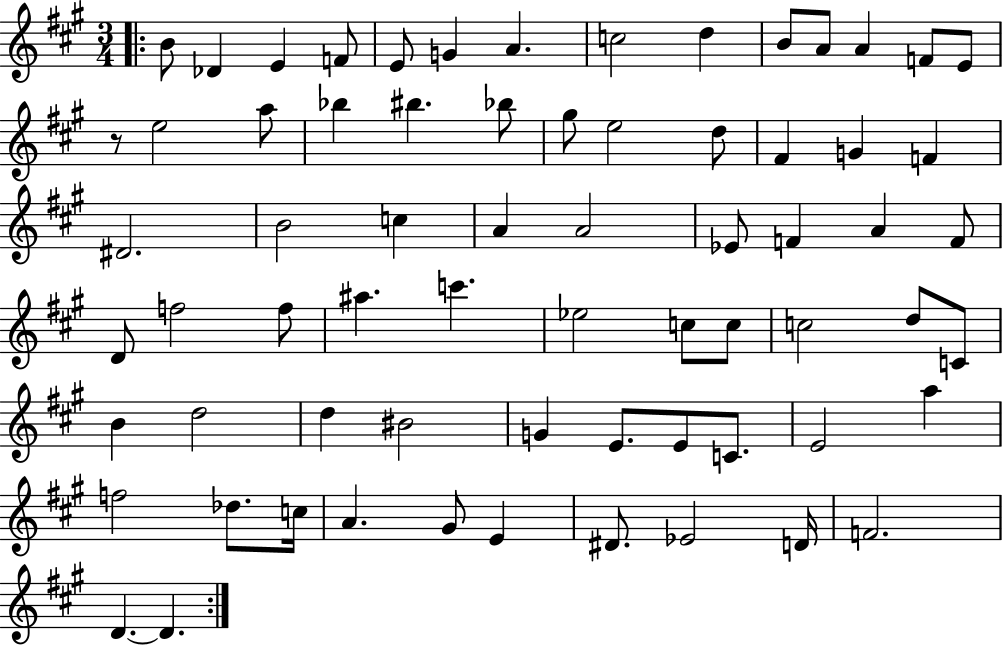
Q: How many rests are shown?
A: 1